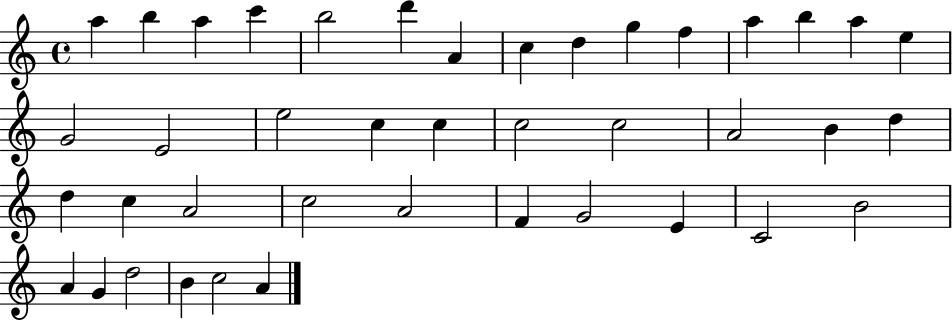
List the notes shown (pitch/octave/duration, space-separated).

A5/q B5/q A5/q C6/q B5/h D6/q A4/q C5/q D5/q G5/q F5/q A5/q B5/q A5/q E5/q G4/h E4/h E5/h C5/q C5/q C5/h C5/h A4/h B4/q D5/q D5/q C5/q A4/h C5/h A4/h F4/q G4/h E4/q C4/h B4/h A4/q G4/q D5/h B4/q C5/h A4/q